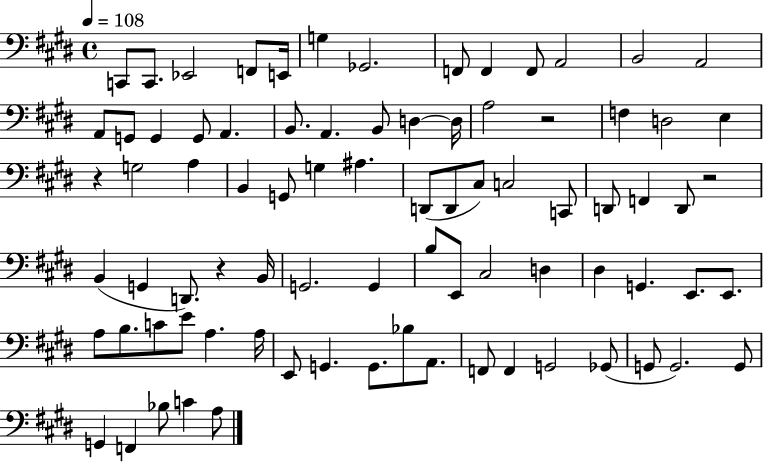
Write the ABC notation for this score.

X:1
T:
M:C
L:1/8
Q:1/4=108
K:E clef=bass
=C,, =C,,3/2 _E,,4 =F,, =E,,/2 | =G,2 _G,,6 | =F,, =F,,2 =F,, A,,4 | B,,4 A,,4 |
A,, =G,, =G,,2 =G,, A,,3 | B,,3/2 A,,3 B,, =D,2- =D,/2 | A,4 z4 | =F,2 =D,4 E,2 |
z2 =G,4 A,2 | B,,2 =G,, =G,2 ^A,3 | (=D,, =D,, C,) =C,4 =C,, | =D,, =F,,2 =D,, z4 |
(B,,2 =G,,2 =D,,3/2) z2 B,,/2 | =G,,6 =G,,2 | B, E,, C,4 =D,2 | D,2 =G,,3 E,,3/2 E,,3/2 |
A, B,3/2 =C E A,3 A,/2 | E,, =G,,3 =G,,3/2 _B, A,,3/2 | =F,, =F,,2 =G,,4 (_G,, | =G,, =G,,6) =G,, |
=G,,2 =F,,2 _B, =C2 A, |]